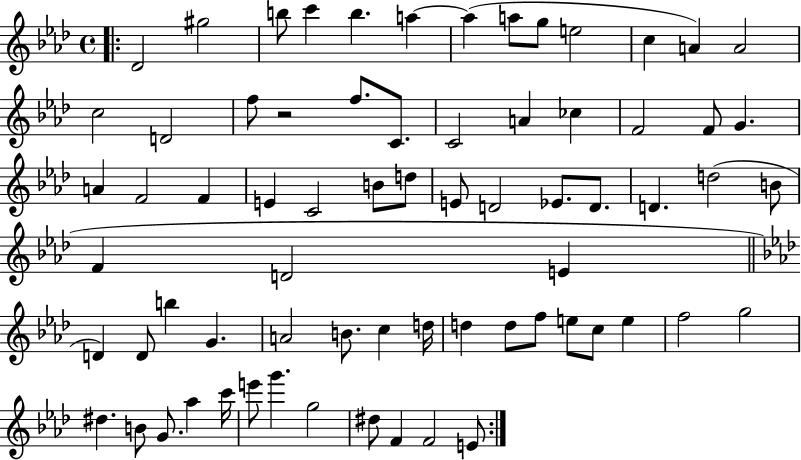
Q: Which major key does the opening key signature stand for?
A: Ab major